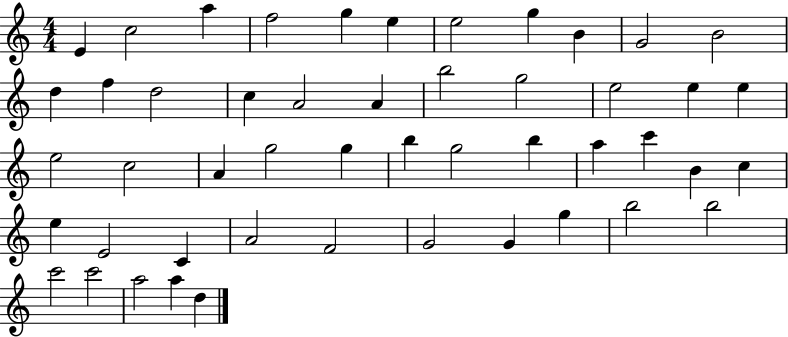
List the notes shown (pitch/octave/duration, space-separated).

E4/q C5/h A5/q F5/h G5/q E5/q E5/h G5/q B4/q G4/h B4/h D5/q F5/q D5/h C5/q A4/h A4/q B5/h G5/h E5/h E5/q E5/q E5/h C5/h A4/q G5/h G5/q B5/q G5/h B5/q A5/q C6/q B4/q C5/q E5/q E4/h C4/q A4/h F4/h G4/h G4/q G5/q B5/h B5/h C6/h C6/h A5/h A5/q D5/q